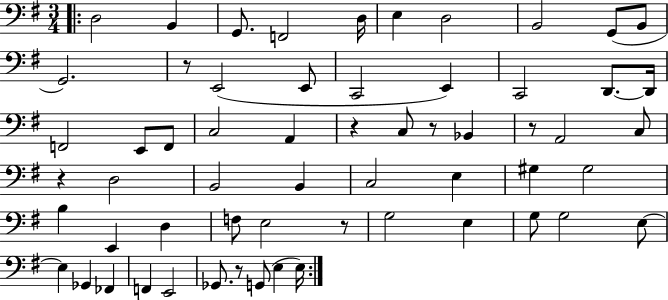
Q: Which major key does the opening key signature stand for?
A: G major